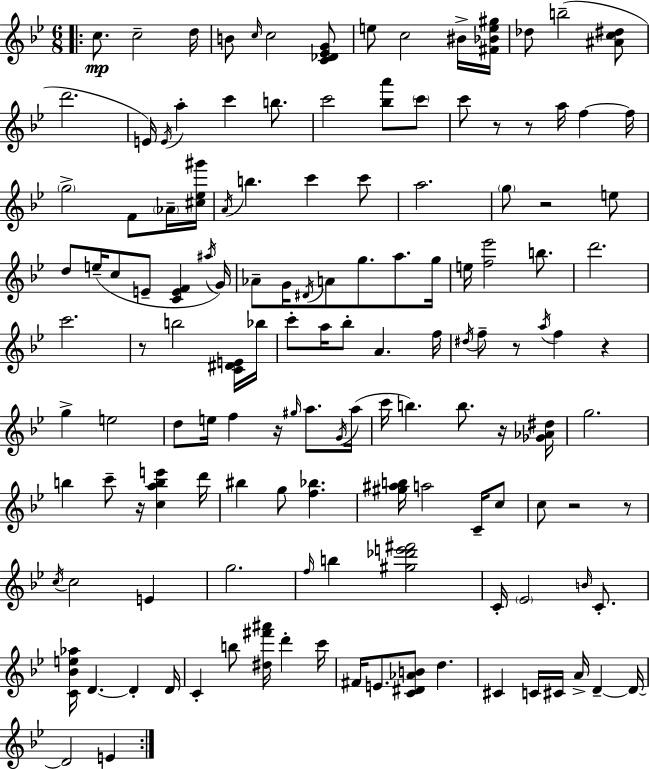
{
  \clef treble
  \numericTimeSignature
  \time 6/8
  \key bes \major
  \repeat volta 2 { \bar ".|:" c''8.\mp c''2-- d''16 | b'8 \grace { c''16 } c''2 <c' des' ees' g'>8 | e''8 c''2 bis'16-> <fis' bes' e'' gis''>16 | des''8 b''2--( <ais' c'' dis''>8 | \break d'''2. | e'16) \acciaccatura { e'16 } a''4-. c'''4 b''8. | c'''2 <bes'' a'''>8 \parenthesize c'''8 | c'''8 r8 r8 a''16 f''4~ f''16 | \break \parenthesize g''2-> f'8 \parenthesize aes'16-- <cis'' ees'' gis'''>16 | \acciaccatura { a'16 } b''4. c'''4 c'''8 | a''2. | \parenthesize g''8 r2 e''8 | \break d''8 e''16--( c''8 e'8-- <c' e' f'>4 \acciaccatura { ais''16 }) g'16 | aes'8-- g'16 \acciaccatura { dis'16 } a'8 g''8. a''8. g''16 | e''16 <f'' ees'''>2 b''8. | d'''2. | \break c'''2. | r8 b''2 <c' dis' e'>16 bes''16 | c'''8-. a''16 bes''8-. a'4. f''16 | \acciaccatura { dis''16 } f''8-- r8 \acciaccatura { a''16 } f''4 r4 | \break g''4-> e''2 | d''8 e''16 f''4 r16 \grace { gis''16 } a''8. \acciaccatura { g'16 } a''16( | c'''16 b''4.) b''8. r16 <ges' aes' dis''>16 | g''2. | \break b''4 c'''8-- r16 <c'' a'' b'' e'''>4 d'''16 | bis''4 g''8 <f'' bes''>4. | <gis'' ais'' b''>16 a''2 c'16-- c''8 | c''8 r2 r8 | \break \acciaccatura { c''16 } c''2 e'4 | g''2. | \grace { f''16 } b''4 <gis'' des''' e''' fis'''>2 | c'16-. \parenthesize ees'2 \grace { b'16 } c'8.-. | \break <c' bes' e'' aes''>16 d'4.~ d'4-. d'16 | c'4-. b''8 <dis'' fis''' ais'''>16 d'''4-. c'''16 | fis'16 e'8. <c' dis' aes' b'>8 d''4. | cis'4 c'16 cis'16 a'16-> d'4--~ d'16~ | \break d'2 e'4 | }
}